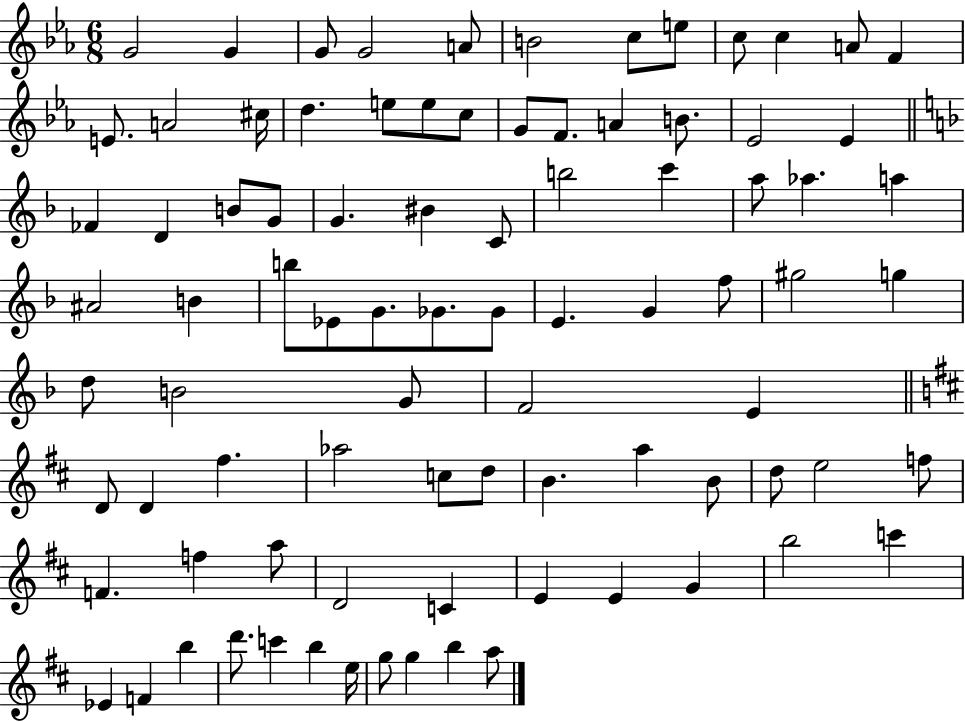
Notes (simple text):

G4/h G4/q G4/e G4/h A4/e B4/h C5/e E5/e C5/e C5/q A4/e F4/q E4/e. A4/h C#5/s D5/q. E5/e E5/e C5/e G4/e F4/e. A4/q B4/e. Eb4/h Eb4/q Fb4/q D4/q B4/e G4/e G4/q. B#4/q C4/e B5/h C6/q A5/e Ab5/q. A5/q A#4/h B4/q B5/e Eb4/e G4/e. Gb4/e. Gb4/e E4/q. G4/q F5/e G#5/h G5/q D5/e B4/h G4/e F4/h E4/q D4/e D4/q F#5/q. Ab5/h C5/e D5/e B4/q. A5/q B4/e D5/e E5/h F5/e F4/q. F5/q A5/e D4/h C4/q E4/q E4/q G4/q B5/h C6/q Eb4/q F4/q B5/q D6/e. C6/q B5/q E5/s G5/e G5/q B5/q A5/e